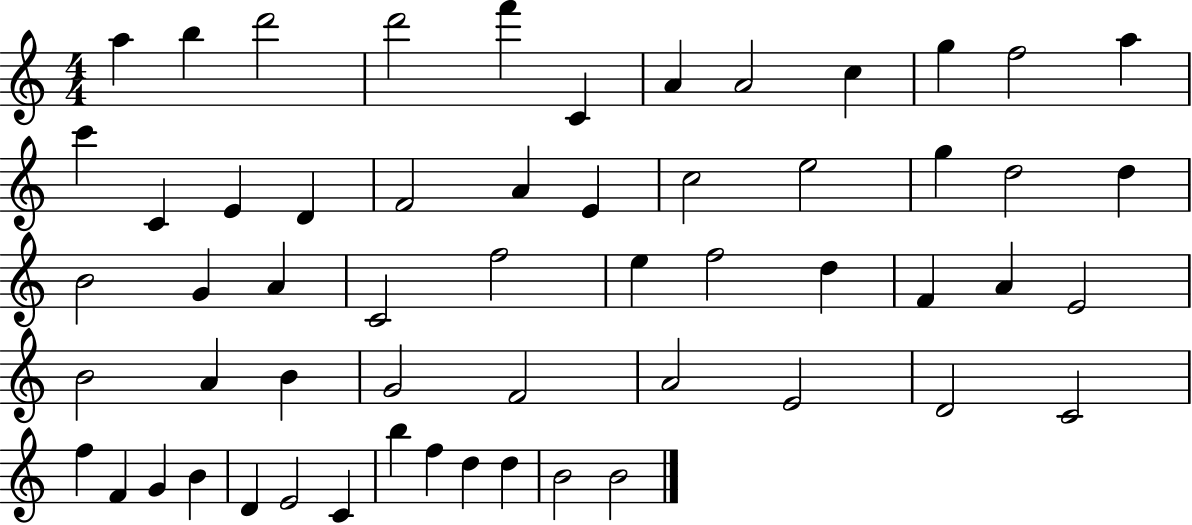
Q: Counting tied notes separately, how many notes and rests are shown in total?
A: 57